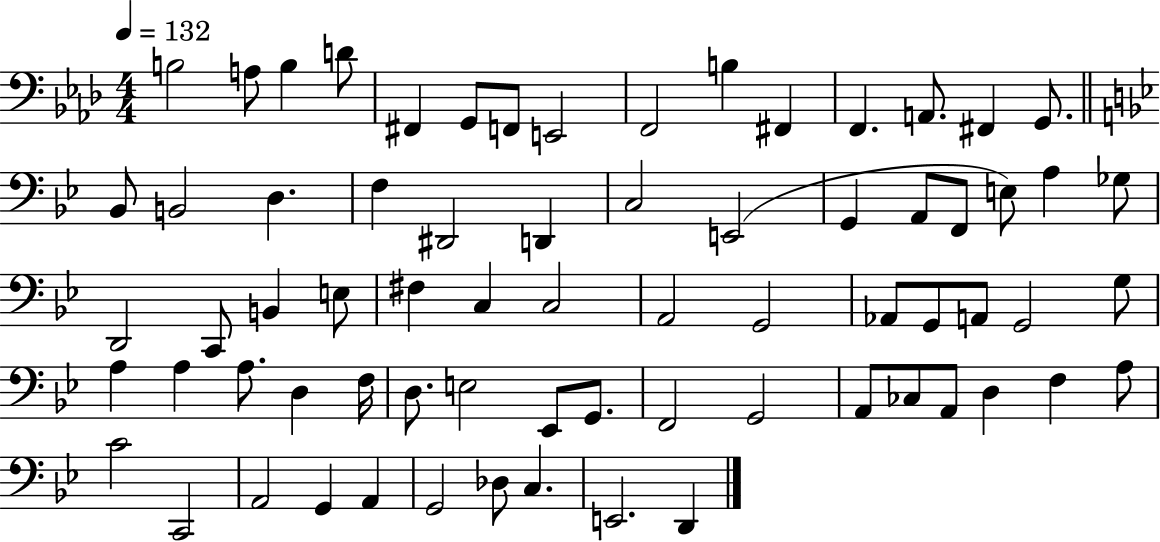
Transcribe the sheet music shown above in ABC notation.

X:1
T:
M:4/4
L:1/8
Q:1/4=132
K:Ab clef=bass
=B,4 =A, =B,2 =D | ^F,,2 G,, =F,, =E,,4 | F,,4 =B,2 ^F,,2 | F,,3 =A,,3/2 ^F,,2 G,,3/2 ||
K:Bb clef=bass
B,, =B,,4 D,3 | F,2 ^D,,4 =D,,2 | C,4 (=E,,4 | G,,2 A,, F,, =E,) A,2 _G, |
D,,4 C,, =B,,2 =E, | ^F,2 C,2 C,4 | A,,4 G,,4 | _A,, G,, =A,, G,,4 G, |
A,2 A,2 A,3/2 D,2 F,/2 | D,3/2 =E,4 _E,, G,,3/2 | F,,4 G,,4 | A,, _C, A,, D,2 F,2 A, |
C4 C,,4 | A,,4 G,,2 A,,2 | G,,4 _D, C,3 | =E,,6 D,,2 |]